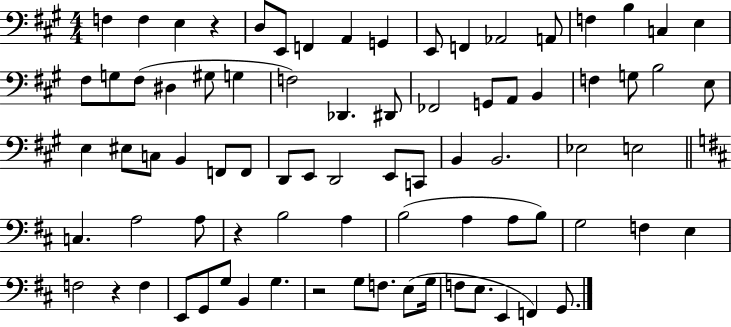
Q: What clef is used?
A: bass